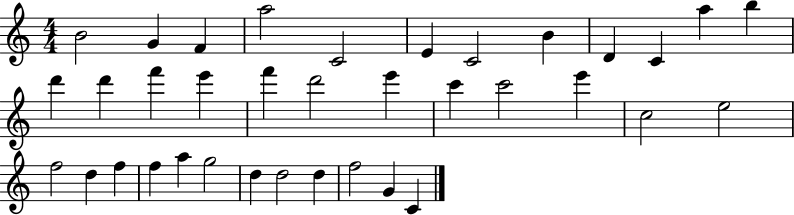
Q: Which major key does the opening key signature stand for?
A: C major